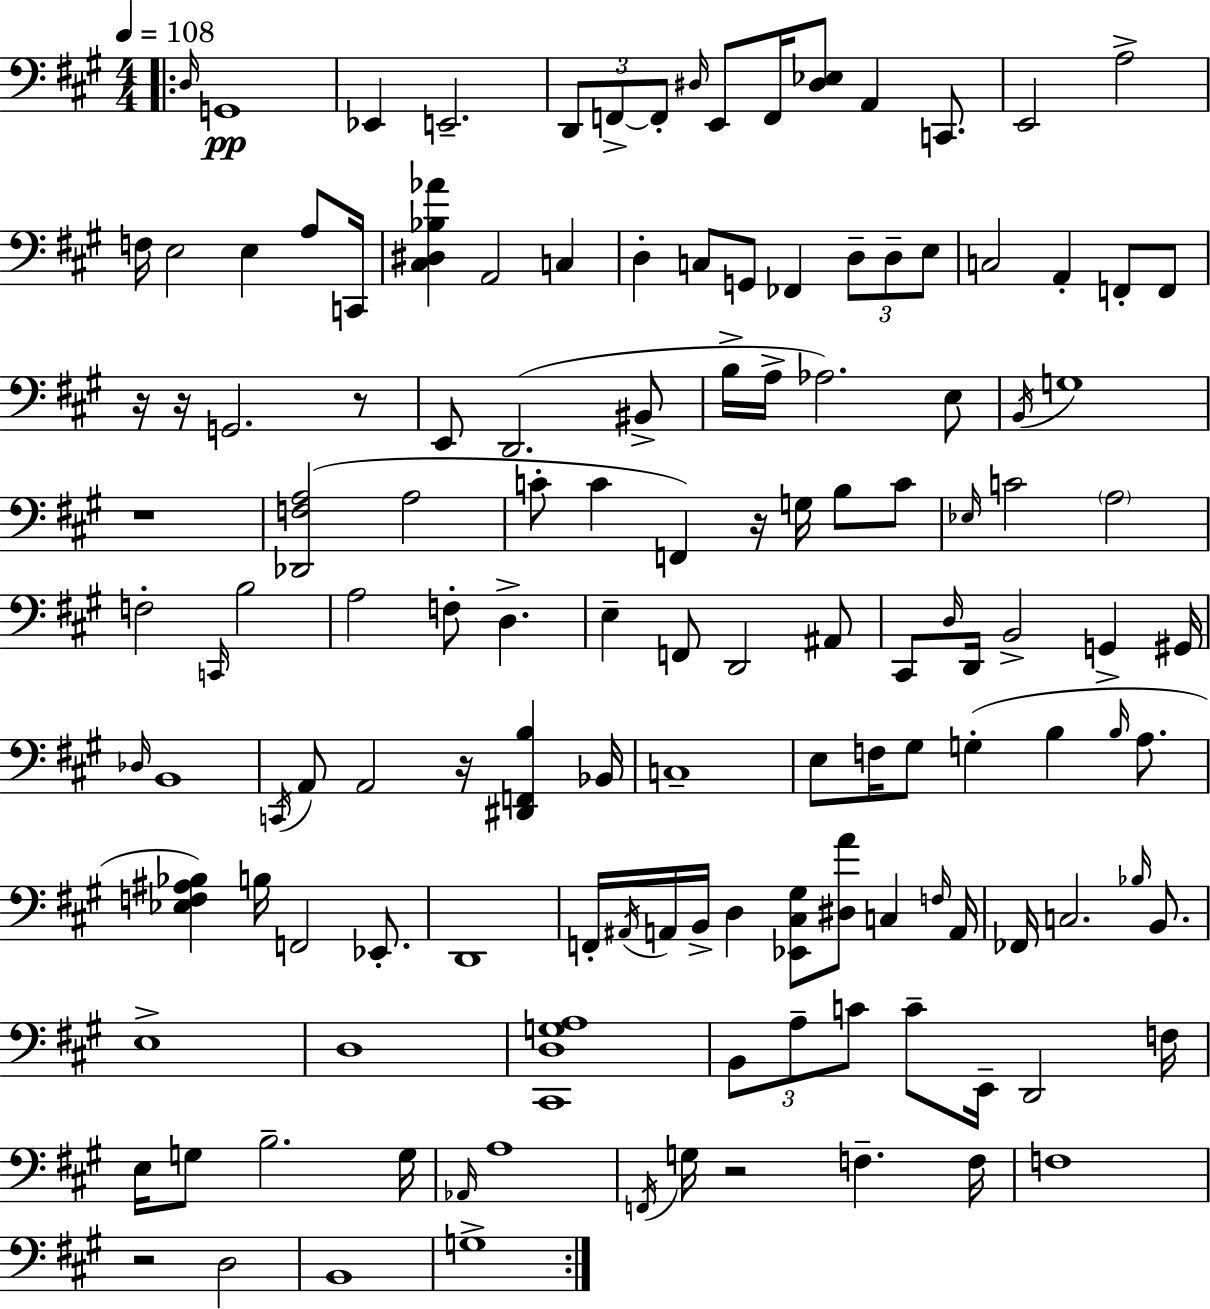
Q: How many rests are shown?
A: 8